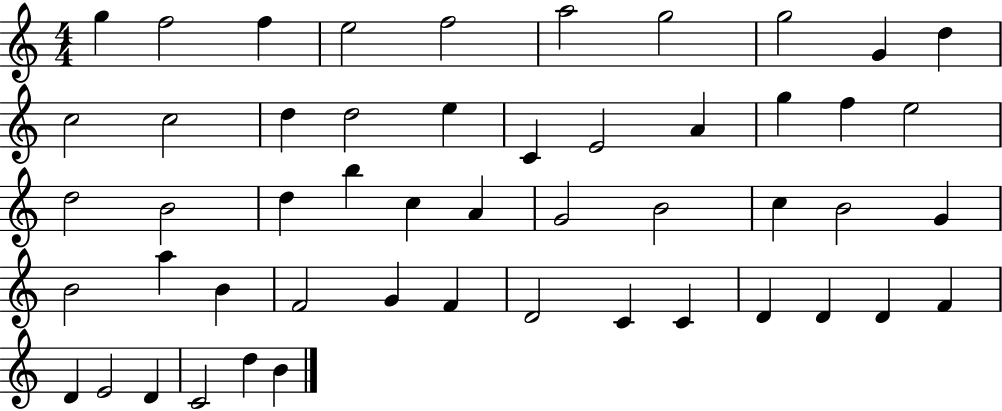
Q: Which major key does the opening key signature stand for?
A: C major